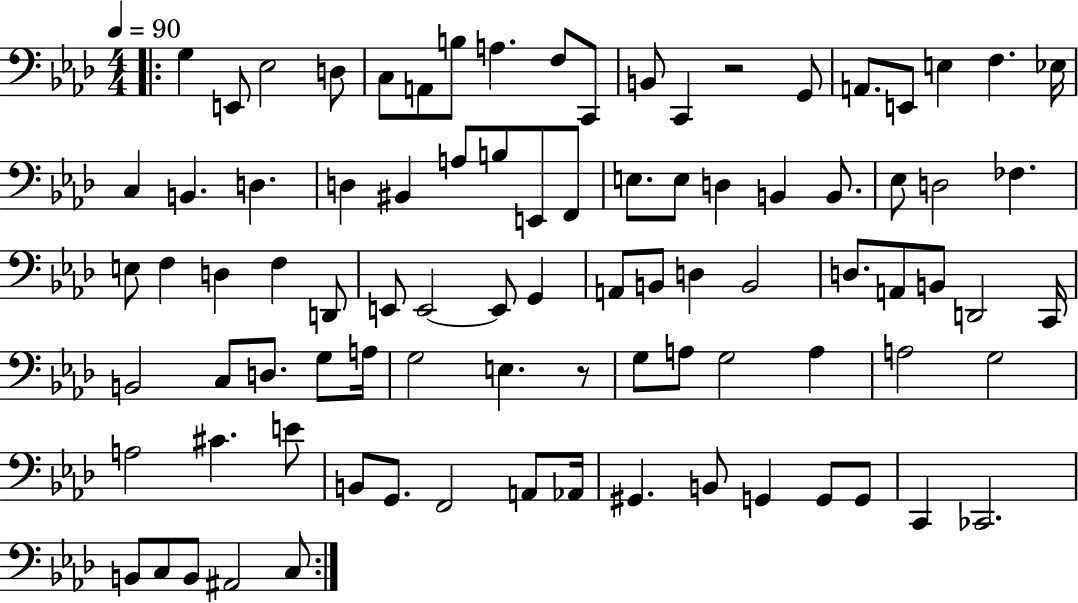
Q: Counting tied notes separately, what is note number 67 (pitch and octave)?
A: A3